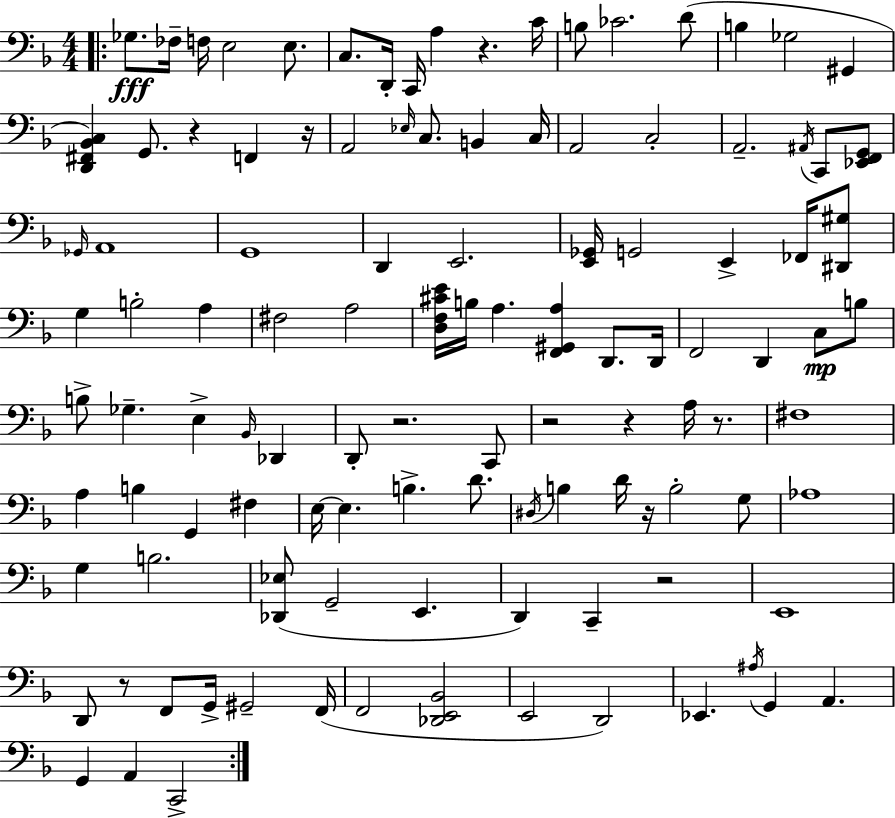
X:1
T:
M:4/4
L:1/8
K:F clef=bass
|: !fff!_G,3/2 !tenuto!_F,/2 =F,/2 E,4 E,3/2 | C,3/2 .D,,/2 C,,/2 A,2 z3 C/2 | =B, _C6 (D | =B,2 _G,4 ^G,,2 |
[D,,^F,,B,,C,]2) G,,3/2 z2 =F,,2 z/2 | A,,4 {_E,/2} C,3/2 =B,,2 C,/2 | A,,4 .C,4 | !tenuto!A,,6 {/^A,,/2} C,, [_E,,F,,G,,] |
{_G,,/2} A,,8 | G,,8 | D,,2 E,,6 | [E,,_G,,]/2 =G,,4 !accent!E,,2 _F,,/2 [^D,,^G,] |
G,2 .=B,4 A,2 | ^F,4 A,4 | [D,F,^CE]/2 =B,/2 A,3 [F,,^G,,A,]2 D,,3/2 D,,/2 | F,,4 D,,2 !mp!C, =B, |
!accent!=B, !tenuto!_G,3 !accent!E,2 {_B,,/2} _D,,2 | .D,, z6 C,, | z4 z2 A,/2 z3/2 | ^F,8 |
A,2 =B,2 G,,2 ^F,2 | E,/2- E,3 !accent!=B,3 D3/2 | {/^D,/2} =B,2 =D/2 z/2 .=B,4 G, | _A,8 |
G,2 =B,6 | ([_D,,_E,] !tenuto!G,,4 =E,,3 | D,,2) !tenuto!C,,2 z4 | E,,8 |
D,, z F,, !accent!G,,/2 !tenuto!^G,,4 (F,,/2 | F,,4 [_D,,E,,B,,]4 | E,,4 D,,4) | _E,,3 {/^A,/2} G,,2 =A,,3 |
G,,2 A,,2 !accent!C,,4 :|